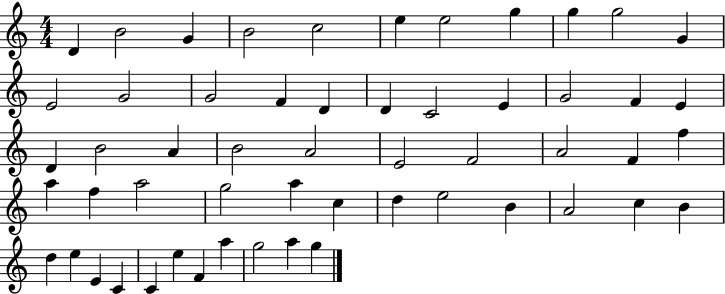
{
  \clef treble
  \numericTimeSignature
  \time 4/4
  \key c \major
  d'4 b'2 g'4 | b'2 c''2 | e''4 e''2 g''4 | g''4 g''2 g'4 | \break e'2 g'2 | g'2 f'4 d'4 | d'4 c'2 e'4 | g'2 f'4 e'4 | \break d'4 b'2 a'4 | b'2 a'2 | e'2 f'2 | a'2 f'4 f''4 | \break a''4 f''4 a''2 | g''2 a''4 c''4 | d''4 e''2 b'4 | a'2 c''4 b'4 | \break d''4 e''4 e'4 c'4 | c'4 e''4 f'4 a''4 | g''2 a''4 g''4 | \bar "|."
}